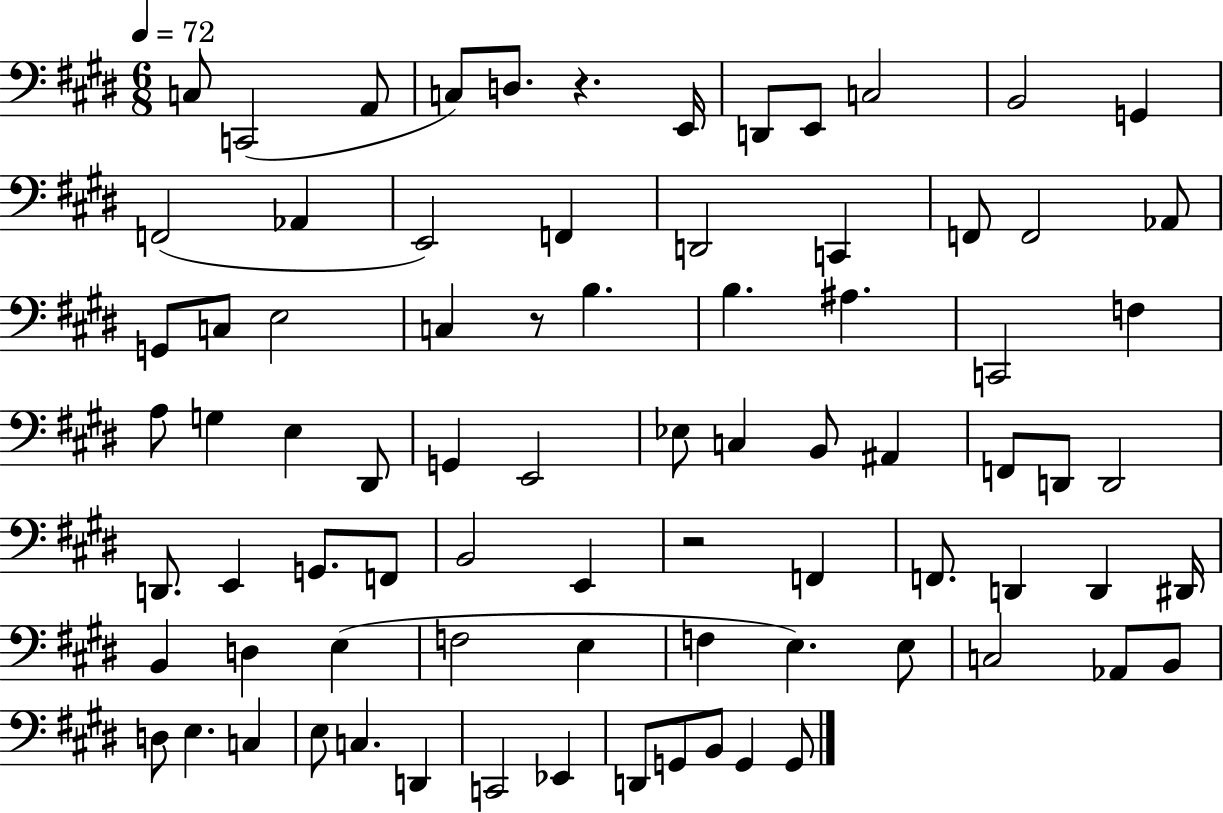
{
  \clef bass
  \numericTimeSignature
  \time 6/8
  \key e \major
  \tempo 4 = 72
  c8 c,2( a,8 | c8) d8. r4. e,16 | d,8 e,8 c2 | b,2 g,4 | \break f,2( aes,4 | e,2) f,4 | d,2 c,4 | f,8 f,2 aes,8 | \break g,8 c8 e2 | c4 r8 b4. | b4. ais4. | c,2 f4 | \break a8 g4 e4 dis,8 | g,4 e,2 | ees8 c4 b,8 ais,4 | f,8 d,8 d,2 | \break d,8. e,4 g,8. f,8 | b,2 e,4 | r2 f,4 | f,8. d,4 d,4 dis,16 | \break b,4 d4 e4( | f2 e4 | f4 e4.) e8 | c2 aes,8 b,8 | \break d8 e4. c4 | e8 c4. d,4 | c,2 ees,4 | d,8 g,8 b,8 g,4 g,8 | \break \bar "|."
}